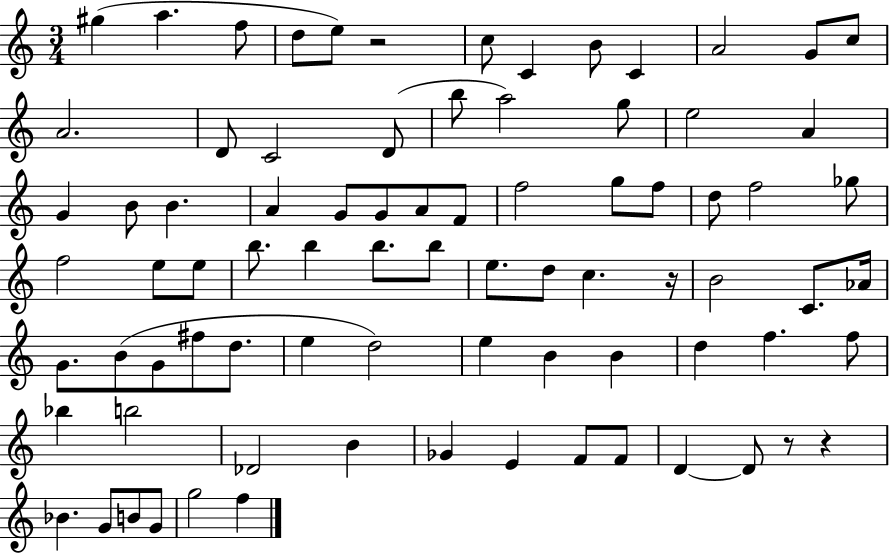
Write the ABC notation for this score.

X:1
T:
M:3/4
L:1/8
K:C
(^g2 a3 f | d e) z4 | c C2 B C2 | A4 G c |
A6 | D C4 (D | b a4) g | e4 A2 |
G2 B B3 | A2 G G A F | f4 g f | d f4 _g |
f4 e e | b3/2 b2 b3/2 b | e3/2 d c3 z/2 | B4 C3/2 _A/2 |
G3/2 (B G ^f d3/2 | e2 d4) | e2 B2 B2 | d2 f3 f |
_b2 =b4 | _D4 B2 | _G2 E2 F F | D2- D z z2 |
_B3 G =B G | g4 f2 |]